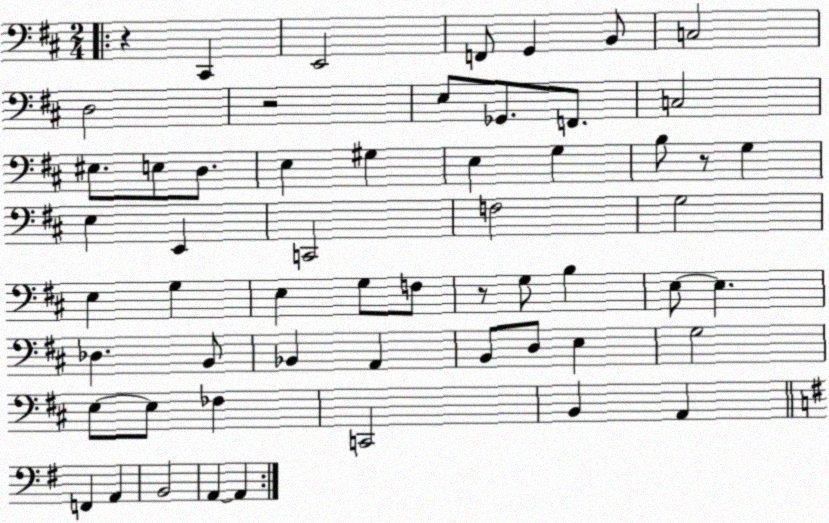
X:1
T:
M:2/4
L:1/8
K:D clef=bass
|: z2 C,,2 | E,,4 | =F,, G,,2 B,, | =C,4 |
D,4 | z4 | E, _G,,3/2 =F,,3/2 | =C,4 |
^E,3/2 =E, D,3/2 | E,2 ^G,2 | E,2 G,2 | B, z G,2 |
E,2 E,,2 | =C,,4 | =F,4 | G,4 |
E,2 G,2 | E,2 G, =F, | z G, B,2 | E,- E,3 |
_D,3 B,, | _B,,2 A,,2 | B,, D, E,2 | G,4 |
E,- E, _F,2 | =C,,4 | B,,2 A,,2 ||
K:G clef=bass
=F,,2 A,,2 | B,,4 | A,,2- A,,2 :|